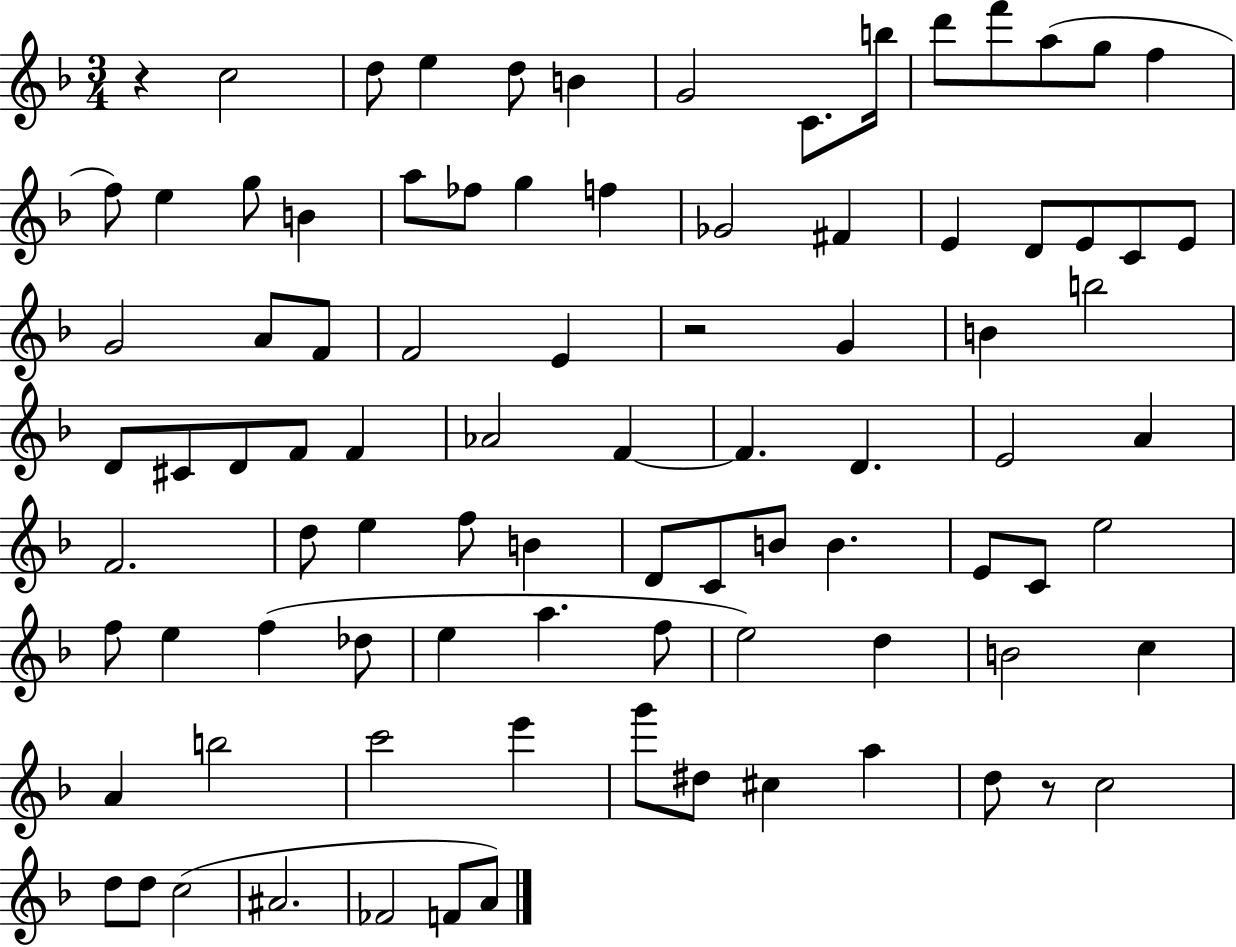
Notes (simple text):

R/q C5/h D5/e E5/q D5/e B4/q G4/h C4/e. B5/s D6/e F6/e A5/e G5/e F5/q F5/e E5/q G5/e B4/q A5/e Fb5/e G5/q F5/q Gb4/h F#4/q E4/q D4/e E4/e C4/e E4/e G4/h A4/e F4/e F4/h E4/q R/h G4/q B4/q B5/h D4/e C#4/e D4/e F4/e F4/q Ab4/h F4/q F4/q. D4/q. E4/h A4/q F4/h. D5/e E5/q F5/e B4/q D4/e C4/e B4/e B4/q. E4/e C4/e E5/h F5/e E5/q F5/q Db5/e E5/q A5/q. F5/e E5/h D5/q B4/h C5/q A4/q B5/h C6/h E6/q G6/e D#5/e C#5/q A5/q D5/e R/e C5/h D5/e D5/e C5/h A#4/h. Fb4/h F4/e A4/e